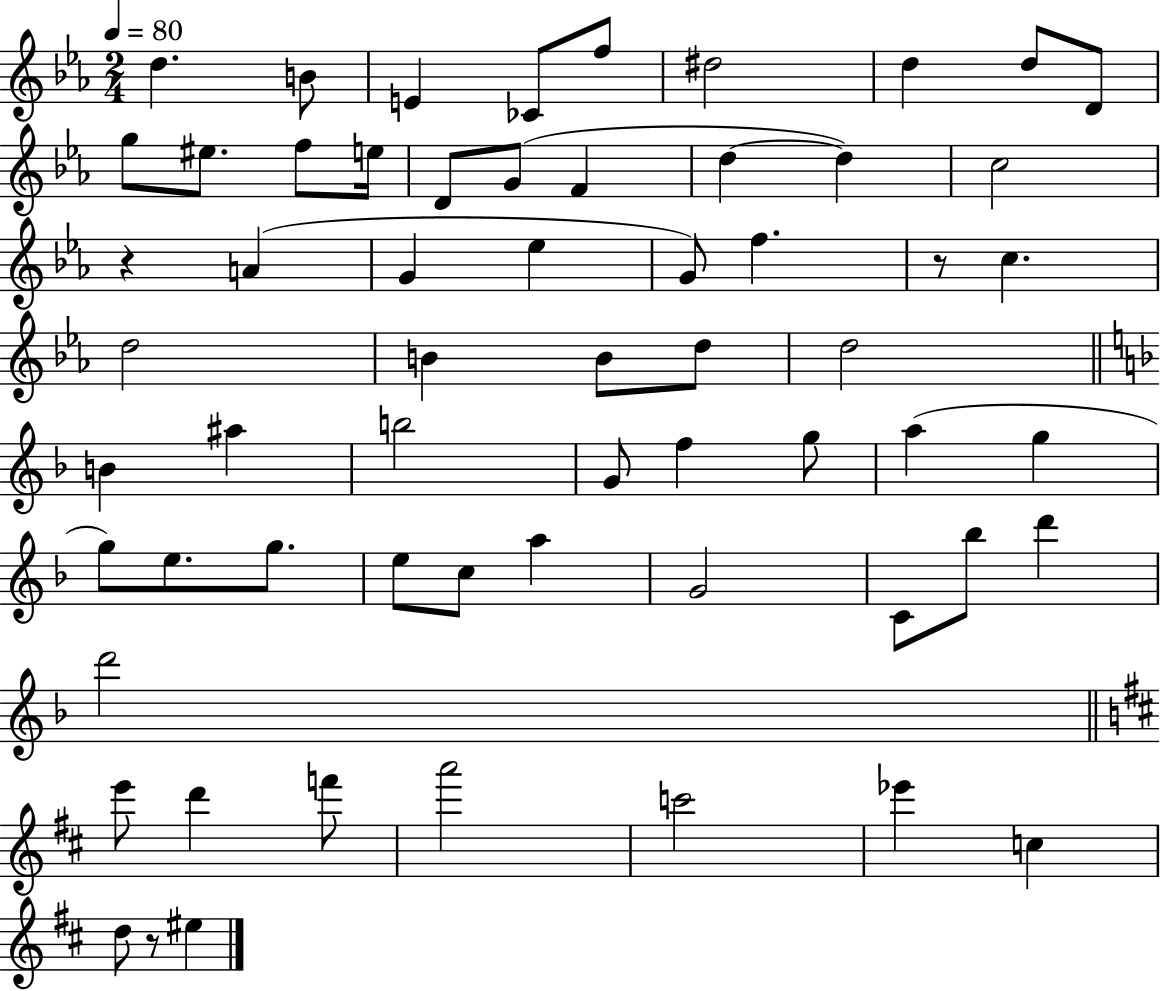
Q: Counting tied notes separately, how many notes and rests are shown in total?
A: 61